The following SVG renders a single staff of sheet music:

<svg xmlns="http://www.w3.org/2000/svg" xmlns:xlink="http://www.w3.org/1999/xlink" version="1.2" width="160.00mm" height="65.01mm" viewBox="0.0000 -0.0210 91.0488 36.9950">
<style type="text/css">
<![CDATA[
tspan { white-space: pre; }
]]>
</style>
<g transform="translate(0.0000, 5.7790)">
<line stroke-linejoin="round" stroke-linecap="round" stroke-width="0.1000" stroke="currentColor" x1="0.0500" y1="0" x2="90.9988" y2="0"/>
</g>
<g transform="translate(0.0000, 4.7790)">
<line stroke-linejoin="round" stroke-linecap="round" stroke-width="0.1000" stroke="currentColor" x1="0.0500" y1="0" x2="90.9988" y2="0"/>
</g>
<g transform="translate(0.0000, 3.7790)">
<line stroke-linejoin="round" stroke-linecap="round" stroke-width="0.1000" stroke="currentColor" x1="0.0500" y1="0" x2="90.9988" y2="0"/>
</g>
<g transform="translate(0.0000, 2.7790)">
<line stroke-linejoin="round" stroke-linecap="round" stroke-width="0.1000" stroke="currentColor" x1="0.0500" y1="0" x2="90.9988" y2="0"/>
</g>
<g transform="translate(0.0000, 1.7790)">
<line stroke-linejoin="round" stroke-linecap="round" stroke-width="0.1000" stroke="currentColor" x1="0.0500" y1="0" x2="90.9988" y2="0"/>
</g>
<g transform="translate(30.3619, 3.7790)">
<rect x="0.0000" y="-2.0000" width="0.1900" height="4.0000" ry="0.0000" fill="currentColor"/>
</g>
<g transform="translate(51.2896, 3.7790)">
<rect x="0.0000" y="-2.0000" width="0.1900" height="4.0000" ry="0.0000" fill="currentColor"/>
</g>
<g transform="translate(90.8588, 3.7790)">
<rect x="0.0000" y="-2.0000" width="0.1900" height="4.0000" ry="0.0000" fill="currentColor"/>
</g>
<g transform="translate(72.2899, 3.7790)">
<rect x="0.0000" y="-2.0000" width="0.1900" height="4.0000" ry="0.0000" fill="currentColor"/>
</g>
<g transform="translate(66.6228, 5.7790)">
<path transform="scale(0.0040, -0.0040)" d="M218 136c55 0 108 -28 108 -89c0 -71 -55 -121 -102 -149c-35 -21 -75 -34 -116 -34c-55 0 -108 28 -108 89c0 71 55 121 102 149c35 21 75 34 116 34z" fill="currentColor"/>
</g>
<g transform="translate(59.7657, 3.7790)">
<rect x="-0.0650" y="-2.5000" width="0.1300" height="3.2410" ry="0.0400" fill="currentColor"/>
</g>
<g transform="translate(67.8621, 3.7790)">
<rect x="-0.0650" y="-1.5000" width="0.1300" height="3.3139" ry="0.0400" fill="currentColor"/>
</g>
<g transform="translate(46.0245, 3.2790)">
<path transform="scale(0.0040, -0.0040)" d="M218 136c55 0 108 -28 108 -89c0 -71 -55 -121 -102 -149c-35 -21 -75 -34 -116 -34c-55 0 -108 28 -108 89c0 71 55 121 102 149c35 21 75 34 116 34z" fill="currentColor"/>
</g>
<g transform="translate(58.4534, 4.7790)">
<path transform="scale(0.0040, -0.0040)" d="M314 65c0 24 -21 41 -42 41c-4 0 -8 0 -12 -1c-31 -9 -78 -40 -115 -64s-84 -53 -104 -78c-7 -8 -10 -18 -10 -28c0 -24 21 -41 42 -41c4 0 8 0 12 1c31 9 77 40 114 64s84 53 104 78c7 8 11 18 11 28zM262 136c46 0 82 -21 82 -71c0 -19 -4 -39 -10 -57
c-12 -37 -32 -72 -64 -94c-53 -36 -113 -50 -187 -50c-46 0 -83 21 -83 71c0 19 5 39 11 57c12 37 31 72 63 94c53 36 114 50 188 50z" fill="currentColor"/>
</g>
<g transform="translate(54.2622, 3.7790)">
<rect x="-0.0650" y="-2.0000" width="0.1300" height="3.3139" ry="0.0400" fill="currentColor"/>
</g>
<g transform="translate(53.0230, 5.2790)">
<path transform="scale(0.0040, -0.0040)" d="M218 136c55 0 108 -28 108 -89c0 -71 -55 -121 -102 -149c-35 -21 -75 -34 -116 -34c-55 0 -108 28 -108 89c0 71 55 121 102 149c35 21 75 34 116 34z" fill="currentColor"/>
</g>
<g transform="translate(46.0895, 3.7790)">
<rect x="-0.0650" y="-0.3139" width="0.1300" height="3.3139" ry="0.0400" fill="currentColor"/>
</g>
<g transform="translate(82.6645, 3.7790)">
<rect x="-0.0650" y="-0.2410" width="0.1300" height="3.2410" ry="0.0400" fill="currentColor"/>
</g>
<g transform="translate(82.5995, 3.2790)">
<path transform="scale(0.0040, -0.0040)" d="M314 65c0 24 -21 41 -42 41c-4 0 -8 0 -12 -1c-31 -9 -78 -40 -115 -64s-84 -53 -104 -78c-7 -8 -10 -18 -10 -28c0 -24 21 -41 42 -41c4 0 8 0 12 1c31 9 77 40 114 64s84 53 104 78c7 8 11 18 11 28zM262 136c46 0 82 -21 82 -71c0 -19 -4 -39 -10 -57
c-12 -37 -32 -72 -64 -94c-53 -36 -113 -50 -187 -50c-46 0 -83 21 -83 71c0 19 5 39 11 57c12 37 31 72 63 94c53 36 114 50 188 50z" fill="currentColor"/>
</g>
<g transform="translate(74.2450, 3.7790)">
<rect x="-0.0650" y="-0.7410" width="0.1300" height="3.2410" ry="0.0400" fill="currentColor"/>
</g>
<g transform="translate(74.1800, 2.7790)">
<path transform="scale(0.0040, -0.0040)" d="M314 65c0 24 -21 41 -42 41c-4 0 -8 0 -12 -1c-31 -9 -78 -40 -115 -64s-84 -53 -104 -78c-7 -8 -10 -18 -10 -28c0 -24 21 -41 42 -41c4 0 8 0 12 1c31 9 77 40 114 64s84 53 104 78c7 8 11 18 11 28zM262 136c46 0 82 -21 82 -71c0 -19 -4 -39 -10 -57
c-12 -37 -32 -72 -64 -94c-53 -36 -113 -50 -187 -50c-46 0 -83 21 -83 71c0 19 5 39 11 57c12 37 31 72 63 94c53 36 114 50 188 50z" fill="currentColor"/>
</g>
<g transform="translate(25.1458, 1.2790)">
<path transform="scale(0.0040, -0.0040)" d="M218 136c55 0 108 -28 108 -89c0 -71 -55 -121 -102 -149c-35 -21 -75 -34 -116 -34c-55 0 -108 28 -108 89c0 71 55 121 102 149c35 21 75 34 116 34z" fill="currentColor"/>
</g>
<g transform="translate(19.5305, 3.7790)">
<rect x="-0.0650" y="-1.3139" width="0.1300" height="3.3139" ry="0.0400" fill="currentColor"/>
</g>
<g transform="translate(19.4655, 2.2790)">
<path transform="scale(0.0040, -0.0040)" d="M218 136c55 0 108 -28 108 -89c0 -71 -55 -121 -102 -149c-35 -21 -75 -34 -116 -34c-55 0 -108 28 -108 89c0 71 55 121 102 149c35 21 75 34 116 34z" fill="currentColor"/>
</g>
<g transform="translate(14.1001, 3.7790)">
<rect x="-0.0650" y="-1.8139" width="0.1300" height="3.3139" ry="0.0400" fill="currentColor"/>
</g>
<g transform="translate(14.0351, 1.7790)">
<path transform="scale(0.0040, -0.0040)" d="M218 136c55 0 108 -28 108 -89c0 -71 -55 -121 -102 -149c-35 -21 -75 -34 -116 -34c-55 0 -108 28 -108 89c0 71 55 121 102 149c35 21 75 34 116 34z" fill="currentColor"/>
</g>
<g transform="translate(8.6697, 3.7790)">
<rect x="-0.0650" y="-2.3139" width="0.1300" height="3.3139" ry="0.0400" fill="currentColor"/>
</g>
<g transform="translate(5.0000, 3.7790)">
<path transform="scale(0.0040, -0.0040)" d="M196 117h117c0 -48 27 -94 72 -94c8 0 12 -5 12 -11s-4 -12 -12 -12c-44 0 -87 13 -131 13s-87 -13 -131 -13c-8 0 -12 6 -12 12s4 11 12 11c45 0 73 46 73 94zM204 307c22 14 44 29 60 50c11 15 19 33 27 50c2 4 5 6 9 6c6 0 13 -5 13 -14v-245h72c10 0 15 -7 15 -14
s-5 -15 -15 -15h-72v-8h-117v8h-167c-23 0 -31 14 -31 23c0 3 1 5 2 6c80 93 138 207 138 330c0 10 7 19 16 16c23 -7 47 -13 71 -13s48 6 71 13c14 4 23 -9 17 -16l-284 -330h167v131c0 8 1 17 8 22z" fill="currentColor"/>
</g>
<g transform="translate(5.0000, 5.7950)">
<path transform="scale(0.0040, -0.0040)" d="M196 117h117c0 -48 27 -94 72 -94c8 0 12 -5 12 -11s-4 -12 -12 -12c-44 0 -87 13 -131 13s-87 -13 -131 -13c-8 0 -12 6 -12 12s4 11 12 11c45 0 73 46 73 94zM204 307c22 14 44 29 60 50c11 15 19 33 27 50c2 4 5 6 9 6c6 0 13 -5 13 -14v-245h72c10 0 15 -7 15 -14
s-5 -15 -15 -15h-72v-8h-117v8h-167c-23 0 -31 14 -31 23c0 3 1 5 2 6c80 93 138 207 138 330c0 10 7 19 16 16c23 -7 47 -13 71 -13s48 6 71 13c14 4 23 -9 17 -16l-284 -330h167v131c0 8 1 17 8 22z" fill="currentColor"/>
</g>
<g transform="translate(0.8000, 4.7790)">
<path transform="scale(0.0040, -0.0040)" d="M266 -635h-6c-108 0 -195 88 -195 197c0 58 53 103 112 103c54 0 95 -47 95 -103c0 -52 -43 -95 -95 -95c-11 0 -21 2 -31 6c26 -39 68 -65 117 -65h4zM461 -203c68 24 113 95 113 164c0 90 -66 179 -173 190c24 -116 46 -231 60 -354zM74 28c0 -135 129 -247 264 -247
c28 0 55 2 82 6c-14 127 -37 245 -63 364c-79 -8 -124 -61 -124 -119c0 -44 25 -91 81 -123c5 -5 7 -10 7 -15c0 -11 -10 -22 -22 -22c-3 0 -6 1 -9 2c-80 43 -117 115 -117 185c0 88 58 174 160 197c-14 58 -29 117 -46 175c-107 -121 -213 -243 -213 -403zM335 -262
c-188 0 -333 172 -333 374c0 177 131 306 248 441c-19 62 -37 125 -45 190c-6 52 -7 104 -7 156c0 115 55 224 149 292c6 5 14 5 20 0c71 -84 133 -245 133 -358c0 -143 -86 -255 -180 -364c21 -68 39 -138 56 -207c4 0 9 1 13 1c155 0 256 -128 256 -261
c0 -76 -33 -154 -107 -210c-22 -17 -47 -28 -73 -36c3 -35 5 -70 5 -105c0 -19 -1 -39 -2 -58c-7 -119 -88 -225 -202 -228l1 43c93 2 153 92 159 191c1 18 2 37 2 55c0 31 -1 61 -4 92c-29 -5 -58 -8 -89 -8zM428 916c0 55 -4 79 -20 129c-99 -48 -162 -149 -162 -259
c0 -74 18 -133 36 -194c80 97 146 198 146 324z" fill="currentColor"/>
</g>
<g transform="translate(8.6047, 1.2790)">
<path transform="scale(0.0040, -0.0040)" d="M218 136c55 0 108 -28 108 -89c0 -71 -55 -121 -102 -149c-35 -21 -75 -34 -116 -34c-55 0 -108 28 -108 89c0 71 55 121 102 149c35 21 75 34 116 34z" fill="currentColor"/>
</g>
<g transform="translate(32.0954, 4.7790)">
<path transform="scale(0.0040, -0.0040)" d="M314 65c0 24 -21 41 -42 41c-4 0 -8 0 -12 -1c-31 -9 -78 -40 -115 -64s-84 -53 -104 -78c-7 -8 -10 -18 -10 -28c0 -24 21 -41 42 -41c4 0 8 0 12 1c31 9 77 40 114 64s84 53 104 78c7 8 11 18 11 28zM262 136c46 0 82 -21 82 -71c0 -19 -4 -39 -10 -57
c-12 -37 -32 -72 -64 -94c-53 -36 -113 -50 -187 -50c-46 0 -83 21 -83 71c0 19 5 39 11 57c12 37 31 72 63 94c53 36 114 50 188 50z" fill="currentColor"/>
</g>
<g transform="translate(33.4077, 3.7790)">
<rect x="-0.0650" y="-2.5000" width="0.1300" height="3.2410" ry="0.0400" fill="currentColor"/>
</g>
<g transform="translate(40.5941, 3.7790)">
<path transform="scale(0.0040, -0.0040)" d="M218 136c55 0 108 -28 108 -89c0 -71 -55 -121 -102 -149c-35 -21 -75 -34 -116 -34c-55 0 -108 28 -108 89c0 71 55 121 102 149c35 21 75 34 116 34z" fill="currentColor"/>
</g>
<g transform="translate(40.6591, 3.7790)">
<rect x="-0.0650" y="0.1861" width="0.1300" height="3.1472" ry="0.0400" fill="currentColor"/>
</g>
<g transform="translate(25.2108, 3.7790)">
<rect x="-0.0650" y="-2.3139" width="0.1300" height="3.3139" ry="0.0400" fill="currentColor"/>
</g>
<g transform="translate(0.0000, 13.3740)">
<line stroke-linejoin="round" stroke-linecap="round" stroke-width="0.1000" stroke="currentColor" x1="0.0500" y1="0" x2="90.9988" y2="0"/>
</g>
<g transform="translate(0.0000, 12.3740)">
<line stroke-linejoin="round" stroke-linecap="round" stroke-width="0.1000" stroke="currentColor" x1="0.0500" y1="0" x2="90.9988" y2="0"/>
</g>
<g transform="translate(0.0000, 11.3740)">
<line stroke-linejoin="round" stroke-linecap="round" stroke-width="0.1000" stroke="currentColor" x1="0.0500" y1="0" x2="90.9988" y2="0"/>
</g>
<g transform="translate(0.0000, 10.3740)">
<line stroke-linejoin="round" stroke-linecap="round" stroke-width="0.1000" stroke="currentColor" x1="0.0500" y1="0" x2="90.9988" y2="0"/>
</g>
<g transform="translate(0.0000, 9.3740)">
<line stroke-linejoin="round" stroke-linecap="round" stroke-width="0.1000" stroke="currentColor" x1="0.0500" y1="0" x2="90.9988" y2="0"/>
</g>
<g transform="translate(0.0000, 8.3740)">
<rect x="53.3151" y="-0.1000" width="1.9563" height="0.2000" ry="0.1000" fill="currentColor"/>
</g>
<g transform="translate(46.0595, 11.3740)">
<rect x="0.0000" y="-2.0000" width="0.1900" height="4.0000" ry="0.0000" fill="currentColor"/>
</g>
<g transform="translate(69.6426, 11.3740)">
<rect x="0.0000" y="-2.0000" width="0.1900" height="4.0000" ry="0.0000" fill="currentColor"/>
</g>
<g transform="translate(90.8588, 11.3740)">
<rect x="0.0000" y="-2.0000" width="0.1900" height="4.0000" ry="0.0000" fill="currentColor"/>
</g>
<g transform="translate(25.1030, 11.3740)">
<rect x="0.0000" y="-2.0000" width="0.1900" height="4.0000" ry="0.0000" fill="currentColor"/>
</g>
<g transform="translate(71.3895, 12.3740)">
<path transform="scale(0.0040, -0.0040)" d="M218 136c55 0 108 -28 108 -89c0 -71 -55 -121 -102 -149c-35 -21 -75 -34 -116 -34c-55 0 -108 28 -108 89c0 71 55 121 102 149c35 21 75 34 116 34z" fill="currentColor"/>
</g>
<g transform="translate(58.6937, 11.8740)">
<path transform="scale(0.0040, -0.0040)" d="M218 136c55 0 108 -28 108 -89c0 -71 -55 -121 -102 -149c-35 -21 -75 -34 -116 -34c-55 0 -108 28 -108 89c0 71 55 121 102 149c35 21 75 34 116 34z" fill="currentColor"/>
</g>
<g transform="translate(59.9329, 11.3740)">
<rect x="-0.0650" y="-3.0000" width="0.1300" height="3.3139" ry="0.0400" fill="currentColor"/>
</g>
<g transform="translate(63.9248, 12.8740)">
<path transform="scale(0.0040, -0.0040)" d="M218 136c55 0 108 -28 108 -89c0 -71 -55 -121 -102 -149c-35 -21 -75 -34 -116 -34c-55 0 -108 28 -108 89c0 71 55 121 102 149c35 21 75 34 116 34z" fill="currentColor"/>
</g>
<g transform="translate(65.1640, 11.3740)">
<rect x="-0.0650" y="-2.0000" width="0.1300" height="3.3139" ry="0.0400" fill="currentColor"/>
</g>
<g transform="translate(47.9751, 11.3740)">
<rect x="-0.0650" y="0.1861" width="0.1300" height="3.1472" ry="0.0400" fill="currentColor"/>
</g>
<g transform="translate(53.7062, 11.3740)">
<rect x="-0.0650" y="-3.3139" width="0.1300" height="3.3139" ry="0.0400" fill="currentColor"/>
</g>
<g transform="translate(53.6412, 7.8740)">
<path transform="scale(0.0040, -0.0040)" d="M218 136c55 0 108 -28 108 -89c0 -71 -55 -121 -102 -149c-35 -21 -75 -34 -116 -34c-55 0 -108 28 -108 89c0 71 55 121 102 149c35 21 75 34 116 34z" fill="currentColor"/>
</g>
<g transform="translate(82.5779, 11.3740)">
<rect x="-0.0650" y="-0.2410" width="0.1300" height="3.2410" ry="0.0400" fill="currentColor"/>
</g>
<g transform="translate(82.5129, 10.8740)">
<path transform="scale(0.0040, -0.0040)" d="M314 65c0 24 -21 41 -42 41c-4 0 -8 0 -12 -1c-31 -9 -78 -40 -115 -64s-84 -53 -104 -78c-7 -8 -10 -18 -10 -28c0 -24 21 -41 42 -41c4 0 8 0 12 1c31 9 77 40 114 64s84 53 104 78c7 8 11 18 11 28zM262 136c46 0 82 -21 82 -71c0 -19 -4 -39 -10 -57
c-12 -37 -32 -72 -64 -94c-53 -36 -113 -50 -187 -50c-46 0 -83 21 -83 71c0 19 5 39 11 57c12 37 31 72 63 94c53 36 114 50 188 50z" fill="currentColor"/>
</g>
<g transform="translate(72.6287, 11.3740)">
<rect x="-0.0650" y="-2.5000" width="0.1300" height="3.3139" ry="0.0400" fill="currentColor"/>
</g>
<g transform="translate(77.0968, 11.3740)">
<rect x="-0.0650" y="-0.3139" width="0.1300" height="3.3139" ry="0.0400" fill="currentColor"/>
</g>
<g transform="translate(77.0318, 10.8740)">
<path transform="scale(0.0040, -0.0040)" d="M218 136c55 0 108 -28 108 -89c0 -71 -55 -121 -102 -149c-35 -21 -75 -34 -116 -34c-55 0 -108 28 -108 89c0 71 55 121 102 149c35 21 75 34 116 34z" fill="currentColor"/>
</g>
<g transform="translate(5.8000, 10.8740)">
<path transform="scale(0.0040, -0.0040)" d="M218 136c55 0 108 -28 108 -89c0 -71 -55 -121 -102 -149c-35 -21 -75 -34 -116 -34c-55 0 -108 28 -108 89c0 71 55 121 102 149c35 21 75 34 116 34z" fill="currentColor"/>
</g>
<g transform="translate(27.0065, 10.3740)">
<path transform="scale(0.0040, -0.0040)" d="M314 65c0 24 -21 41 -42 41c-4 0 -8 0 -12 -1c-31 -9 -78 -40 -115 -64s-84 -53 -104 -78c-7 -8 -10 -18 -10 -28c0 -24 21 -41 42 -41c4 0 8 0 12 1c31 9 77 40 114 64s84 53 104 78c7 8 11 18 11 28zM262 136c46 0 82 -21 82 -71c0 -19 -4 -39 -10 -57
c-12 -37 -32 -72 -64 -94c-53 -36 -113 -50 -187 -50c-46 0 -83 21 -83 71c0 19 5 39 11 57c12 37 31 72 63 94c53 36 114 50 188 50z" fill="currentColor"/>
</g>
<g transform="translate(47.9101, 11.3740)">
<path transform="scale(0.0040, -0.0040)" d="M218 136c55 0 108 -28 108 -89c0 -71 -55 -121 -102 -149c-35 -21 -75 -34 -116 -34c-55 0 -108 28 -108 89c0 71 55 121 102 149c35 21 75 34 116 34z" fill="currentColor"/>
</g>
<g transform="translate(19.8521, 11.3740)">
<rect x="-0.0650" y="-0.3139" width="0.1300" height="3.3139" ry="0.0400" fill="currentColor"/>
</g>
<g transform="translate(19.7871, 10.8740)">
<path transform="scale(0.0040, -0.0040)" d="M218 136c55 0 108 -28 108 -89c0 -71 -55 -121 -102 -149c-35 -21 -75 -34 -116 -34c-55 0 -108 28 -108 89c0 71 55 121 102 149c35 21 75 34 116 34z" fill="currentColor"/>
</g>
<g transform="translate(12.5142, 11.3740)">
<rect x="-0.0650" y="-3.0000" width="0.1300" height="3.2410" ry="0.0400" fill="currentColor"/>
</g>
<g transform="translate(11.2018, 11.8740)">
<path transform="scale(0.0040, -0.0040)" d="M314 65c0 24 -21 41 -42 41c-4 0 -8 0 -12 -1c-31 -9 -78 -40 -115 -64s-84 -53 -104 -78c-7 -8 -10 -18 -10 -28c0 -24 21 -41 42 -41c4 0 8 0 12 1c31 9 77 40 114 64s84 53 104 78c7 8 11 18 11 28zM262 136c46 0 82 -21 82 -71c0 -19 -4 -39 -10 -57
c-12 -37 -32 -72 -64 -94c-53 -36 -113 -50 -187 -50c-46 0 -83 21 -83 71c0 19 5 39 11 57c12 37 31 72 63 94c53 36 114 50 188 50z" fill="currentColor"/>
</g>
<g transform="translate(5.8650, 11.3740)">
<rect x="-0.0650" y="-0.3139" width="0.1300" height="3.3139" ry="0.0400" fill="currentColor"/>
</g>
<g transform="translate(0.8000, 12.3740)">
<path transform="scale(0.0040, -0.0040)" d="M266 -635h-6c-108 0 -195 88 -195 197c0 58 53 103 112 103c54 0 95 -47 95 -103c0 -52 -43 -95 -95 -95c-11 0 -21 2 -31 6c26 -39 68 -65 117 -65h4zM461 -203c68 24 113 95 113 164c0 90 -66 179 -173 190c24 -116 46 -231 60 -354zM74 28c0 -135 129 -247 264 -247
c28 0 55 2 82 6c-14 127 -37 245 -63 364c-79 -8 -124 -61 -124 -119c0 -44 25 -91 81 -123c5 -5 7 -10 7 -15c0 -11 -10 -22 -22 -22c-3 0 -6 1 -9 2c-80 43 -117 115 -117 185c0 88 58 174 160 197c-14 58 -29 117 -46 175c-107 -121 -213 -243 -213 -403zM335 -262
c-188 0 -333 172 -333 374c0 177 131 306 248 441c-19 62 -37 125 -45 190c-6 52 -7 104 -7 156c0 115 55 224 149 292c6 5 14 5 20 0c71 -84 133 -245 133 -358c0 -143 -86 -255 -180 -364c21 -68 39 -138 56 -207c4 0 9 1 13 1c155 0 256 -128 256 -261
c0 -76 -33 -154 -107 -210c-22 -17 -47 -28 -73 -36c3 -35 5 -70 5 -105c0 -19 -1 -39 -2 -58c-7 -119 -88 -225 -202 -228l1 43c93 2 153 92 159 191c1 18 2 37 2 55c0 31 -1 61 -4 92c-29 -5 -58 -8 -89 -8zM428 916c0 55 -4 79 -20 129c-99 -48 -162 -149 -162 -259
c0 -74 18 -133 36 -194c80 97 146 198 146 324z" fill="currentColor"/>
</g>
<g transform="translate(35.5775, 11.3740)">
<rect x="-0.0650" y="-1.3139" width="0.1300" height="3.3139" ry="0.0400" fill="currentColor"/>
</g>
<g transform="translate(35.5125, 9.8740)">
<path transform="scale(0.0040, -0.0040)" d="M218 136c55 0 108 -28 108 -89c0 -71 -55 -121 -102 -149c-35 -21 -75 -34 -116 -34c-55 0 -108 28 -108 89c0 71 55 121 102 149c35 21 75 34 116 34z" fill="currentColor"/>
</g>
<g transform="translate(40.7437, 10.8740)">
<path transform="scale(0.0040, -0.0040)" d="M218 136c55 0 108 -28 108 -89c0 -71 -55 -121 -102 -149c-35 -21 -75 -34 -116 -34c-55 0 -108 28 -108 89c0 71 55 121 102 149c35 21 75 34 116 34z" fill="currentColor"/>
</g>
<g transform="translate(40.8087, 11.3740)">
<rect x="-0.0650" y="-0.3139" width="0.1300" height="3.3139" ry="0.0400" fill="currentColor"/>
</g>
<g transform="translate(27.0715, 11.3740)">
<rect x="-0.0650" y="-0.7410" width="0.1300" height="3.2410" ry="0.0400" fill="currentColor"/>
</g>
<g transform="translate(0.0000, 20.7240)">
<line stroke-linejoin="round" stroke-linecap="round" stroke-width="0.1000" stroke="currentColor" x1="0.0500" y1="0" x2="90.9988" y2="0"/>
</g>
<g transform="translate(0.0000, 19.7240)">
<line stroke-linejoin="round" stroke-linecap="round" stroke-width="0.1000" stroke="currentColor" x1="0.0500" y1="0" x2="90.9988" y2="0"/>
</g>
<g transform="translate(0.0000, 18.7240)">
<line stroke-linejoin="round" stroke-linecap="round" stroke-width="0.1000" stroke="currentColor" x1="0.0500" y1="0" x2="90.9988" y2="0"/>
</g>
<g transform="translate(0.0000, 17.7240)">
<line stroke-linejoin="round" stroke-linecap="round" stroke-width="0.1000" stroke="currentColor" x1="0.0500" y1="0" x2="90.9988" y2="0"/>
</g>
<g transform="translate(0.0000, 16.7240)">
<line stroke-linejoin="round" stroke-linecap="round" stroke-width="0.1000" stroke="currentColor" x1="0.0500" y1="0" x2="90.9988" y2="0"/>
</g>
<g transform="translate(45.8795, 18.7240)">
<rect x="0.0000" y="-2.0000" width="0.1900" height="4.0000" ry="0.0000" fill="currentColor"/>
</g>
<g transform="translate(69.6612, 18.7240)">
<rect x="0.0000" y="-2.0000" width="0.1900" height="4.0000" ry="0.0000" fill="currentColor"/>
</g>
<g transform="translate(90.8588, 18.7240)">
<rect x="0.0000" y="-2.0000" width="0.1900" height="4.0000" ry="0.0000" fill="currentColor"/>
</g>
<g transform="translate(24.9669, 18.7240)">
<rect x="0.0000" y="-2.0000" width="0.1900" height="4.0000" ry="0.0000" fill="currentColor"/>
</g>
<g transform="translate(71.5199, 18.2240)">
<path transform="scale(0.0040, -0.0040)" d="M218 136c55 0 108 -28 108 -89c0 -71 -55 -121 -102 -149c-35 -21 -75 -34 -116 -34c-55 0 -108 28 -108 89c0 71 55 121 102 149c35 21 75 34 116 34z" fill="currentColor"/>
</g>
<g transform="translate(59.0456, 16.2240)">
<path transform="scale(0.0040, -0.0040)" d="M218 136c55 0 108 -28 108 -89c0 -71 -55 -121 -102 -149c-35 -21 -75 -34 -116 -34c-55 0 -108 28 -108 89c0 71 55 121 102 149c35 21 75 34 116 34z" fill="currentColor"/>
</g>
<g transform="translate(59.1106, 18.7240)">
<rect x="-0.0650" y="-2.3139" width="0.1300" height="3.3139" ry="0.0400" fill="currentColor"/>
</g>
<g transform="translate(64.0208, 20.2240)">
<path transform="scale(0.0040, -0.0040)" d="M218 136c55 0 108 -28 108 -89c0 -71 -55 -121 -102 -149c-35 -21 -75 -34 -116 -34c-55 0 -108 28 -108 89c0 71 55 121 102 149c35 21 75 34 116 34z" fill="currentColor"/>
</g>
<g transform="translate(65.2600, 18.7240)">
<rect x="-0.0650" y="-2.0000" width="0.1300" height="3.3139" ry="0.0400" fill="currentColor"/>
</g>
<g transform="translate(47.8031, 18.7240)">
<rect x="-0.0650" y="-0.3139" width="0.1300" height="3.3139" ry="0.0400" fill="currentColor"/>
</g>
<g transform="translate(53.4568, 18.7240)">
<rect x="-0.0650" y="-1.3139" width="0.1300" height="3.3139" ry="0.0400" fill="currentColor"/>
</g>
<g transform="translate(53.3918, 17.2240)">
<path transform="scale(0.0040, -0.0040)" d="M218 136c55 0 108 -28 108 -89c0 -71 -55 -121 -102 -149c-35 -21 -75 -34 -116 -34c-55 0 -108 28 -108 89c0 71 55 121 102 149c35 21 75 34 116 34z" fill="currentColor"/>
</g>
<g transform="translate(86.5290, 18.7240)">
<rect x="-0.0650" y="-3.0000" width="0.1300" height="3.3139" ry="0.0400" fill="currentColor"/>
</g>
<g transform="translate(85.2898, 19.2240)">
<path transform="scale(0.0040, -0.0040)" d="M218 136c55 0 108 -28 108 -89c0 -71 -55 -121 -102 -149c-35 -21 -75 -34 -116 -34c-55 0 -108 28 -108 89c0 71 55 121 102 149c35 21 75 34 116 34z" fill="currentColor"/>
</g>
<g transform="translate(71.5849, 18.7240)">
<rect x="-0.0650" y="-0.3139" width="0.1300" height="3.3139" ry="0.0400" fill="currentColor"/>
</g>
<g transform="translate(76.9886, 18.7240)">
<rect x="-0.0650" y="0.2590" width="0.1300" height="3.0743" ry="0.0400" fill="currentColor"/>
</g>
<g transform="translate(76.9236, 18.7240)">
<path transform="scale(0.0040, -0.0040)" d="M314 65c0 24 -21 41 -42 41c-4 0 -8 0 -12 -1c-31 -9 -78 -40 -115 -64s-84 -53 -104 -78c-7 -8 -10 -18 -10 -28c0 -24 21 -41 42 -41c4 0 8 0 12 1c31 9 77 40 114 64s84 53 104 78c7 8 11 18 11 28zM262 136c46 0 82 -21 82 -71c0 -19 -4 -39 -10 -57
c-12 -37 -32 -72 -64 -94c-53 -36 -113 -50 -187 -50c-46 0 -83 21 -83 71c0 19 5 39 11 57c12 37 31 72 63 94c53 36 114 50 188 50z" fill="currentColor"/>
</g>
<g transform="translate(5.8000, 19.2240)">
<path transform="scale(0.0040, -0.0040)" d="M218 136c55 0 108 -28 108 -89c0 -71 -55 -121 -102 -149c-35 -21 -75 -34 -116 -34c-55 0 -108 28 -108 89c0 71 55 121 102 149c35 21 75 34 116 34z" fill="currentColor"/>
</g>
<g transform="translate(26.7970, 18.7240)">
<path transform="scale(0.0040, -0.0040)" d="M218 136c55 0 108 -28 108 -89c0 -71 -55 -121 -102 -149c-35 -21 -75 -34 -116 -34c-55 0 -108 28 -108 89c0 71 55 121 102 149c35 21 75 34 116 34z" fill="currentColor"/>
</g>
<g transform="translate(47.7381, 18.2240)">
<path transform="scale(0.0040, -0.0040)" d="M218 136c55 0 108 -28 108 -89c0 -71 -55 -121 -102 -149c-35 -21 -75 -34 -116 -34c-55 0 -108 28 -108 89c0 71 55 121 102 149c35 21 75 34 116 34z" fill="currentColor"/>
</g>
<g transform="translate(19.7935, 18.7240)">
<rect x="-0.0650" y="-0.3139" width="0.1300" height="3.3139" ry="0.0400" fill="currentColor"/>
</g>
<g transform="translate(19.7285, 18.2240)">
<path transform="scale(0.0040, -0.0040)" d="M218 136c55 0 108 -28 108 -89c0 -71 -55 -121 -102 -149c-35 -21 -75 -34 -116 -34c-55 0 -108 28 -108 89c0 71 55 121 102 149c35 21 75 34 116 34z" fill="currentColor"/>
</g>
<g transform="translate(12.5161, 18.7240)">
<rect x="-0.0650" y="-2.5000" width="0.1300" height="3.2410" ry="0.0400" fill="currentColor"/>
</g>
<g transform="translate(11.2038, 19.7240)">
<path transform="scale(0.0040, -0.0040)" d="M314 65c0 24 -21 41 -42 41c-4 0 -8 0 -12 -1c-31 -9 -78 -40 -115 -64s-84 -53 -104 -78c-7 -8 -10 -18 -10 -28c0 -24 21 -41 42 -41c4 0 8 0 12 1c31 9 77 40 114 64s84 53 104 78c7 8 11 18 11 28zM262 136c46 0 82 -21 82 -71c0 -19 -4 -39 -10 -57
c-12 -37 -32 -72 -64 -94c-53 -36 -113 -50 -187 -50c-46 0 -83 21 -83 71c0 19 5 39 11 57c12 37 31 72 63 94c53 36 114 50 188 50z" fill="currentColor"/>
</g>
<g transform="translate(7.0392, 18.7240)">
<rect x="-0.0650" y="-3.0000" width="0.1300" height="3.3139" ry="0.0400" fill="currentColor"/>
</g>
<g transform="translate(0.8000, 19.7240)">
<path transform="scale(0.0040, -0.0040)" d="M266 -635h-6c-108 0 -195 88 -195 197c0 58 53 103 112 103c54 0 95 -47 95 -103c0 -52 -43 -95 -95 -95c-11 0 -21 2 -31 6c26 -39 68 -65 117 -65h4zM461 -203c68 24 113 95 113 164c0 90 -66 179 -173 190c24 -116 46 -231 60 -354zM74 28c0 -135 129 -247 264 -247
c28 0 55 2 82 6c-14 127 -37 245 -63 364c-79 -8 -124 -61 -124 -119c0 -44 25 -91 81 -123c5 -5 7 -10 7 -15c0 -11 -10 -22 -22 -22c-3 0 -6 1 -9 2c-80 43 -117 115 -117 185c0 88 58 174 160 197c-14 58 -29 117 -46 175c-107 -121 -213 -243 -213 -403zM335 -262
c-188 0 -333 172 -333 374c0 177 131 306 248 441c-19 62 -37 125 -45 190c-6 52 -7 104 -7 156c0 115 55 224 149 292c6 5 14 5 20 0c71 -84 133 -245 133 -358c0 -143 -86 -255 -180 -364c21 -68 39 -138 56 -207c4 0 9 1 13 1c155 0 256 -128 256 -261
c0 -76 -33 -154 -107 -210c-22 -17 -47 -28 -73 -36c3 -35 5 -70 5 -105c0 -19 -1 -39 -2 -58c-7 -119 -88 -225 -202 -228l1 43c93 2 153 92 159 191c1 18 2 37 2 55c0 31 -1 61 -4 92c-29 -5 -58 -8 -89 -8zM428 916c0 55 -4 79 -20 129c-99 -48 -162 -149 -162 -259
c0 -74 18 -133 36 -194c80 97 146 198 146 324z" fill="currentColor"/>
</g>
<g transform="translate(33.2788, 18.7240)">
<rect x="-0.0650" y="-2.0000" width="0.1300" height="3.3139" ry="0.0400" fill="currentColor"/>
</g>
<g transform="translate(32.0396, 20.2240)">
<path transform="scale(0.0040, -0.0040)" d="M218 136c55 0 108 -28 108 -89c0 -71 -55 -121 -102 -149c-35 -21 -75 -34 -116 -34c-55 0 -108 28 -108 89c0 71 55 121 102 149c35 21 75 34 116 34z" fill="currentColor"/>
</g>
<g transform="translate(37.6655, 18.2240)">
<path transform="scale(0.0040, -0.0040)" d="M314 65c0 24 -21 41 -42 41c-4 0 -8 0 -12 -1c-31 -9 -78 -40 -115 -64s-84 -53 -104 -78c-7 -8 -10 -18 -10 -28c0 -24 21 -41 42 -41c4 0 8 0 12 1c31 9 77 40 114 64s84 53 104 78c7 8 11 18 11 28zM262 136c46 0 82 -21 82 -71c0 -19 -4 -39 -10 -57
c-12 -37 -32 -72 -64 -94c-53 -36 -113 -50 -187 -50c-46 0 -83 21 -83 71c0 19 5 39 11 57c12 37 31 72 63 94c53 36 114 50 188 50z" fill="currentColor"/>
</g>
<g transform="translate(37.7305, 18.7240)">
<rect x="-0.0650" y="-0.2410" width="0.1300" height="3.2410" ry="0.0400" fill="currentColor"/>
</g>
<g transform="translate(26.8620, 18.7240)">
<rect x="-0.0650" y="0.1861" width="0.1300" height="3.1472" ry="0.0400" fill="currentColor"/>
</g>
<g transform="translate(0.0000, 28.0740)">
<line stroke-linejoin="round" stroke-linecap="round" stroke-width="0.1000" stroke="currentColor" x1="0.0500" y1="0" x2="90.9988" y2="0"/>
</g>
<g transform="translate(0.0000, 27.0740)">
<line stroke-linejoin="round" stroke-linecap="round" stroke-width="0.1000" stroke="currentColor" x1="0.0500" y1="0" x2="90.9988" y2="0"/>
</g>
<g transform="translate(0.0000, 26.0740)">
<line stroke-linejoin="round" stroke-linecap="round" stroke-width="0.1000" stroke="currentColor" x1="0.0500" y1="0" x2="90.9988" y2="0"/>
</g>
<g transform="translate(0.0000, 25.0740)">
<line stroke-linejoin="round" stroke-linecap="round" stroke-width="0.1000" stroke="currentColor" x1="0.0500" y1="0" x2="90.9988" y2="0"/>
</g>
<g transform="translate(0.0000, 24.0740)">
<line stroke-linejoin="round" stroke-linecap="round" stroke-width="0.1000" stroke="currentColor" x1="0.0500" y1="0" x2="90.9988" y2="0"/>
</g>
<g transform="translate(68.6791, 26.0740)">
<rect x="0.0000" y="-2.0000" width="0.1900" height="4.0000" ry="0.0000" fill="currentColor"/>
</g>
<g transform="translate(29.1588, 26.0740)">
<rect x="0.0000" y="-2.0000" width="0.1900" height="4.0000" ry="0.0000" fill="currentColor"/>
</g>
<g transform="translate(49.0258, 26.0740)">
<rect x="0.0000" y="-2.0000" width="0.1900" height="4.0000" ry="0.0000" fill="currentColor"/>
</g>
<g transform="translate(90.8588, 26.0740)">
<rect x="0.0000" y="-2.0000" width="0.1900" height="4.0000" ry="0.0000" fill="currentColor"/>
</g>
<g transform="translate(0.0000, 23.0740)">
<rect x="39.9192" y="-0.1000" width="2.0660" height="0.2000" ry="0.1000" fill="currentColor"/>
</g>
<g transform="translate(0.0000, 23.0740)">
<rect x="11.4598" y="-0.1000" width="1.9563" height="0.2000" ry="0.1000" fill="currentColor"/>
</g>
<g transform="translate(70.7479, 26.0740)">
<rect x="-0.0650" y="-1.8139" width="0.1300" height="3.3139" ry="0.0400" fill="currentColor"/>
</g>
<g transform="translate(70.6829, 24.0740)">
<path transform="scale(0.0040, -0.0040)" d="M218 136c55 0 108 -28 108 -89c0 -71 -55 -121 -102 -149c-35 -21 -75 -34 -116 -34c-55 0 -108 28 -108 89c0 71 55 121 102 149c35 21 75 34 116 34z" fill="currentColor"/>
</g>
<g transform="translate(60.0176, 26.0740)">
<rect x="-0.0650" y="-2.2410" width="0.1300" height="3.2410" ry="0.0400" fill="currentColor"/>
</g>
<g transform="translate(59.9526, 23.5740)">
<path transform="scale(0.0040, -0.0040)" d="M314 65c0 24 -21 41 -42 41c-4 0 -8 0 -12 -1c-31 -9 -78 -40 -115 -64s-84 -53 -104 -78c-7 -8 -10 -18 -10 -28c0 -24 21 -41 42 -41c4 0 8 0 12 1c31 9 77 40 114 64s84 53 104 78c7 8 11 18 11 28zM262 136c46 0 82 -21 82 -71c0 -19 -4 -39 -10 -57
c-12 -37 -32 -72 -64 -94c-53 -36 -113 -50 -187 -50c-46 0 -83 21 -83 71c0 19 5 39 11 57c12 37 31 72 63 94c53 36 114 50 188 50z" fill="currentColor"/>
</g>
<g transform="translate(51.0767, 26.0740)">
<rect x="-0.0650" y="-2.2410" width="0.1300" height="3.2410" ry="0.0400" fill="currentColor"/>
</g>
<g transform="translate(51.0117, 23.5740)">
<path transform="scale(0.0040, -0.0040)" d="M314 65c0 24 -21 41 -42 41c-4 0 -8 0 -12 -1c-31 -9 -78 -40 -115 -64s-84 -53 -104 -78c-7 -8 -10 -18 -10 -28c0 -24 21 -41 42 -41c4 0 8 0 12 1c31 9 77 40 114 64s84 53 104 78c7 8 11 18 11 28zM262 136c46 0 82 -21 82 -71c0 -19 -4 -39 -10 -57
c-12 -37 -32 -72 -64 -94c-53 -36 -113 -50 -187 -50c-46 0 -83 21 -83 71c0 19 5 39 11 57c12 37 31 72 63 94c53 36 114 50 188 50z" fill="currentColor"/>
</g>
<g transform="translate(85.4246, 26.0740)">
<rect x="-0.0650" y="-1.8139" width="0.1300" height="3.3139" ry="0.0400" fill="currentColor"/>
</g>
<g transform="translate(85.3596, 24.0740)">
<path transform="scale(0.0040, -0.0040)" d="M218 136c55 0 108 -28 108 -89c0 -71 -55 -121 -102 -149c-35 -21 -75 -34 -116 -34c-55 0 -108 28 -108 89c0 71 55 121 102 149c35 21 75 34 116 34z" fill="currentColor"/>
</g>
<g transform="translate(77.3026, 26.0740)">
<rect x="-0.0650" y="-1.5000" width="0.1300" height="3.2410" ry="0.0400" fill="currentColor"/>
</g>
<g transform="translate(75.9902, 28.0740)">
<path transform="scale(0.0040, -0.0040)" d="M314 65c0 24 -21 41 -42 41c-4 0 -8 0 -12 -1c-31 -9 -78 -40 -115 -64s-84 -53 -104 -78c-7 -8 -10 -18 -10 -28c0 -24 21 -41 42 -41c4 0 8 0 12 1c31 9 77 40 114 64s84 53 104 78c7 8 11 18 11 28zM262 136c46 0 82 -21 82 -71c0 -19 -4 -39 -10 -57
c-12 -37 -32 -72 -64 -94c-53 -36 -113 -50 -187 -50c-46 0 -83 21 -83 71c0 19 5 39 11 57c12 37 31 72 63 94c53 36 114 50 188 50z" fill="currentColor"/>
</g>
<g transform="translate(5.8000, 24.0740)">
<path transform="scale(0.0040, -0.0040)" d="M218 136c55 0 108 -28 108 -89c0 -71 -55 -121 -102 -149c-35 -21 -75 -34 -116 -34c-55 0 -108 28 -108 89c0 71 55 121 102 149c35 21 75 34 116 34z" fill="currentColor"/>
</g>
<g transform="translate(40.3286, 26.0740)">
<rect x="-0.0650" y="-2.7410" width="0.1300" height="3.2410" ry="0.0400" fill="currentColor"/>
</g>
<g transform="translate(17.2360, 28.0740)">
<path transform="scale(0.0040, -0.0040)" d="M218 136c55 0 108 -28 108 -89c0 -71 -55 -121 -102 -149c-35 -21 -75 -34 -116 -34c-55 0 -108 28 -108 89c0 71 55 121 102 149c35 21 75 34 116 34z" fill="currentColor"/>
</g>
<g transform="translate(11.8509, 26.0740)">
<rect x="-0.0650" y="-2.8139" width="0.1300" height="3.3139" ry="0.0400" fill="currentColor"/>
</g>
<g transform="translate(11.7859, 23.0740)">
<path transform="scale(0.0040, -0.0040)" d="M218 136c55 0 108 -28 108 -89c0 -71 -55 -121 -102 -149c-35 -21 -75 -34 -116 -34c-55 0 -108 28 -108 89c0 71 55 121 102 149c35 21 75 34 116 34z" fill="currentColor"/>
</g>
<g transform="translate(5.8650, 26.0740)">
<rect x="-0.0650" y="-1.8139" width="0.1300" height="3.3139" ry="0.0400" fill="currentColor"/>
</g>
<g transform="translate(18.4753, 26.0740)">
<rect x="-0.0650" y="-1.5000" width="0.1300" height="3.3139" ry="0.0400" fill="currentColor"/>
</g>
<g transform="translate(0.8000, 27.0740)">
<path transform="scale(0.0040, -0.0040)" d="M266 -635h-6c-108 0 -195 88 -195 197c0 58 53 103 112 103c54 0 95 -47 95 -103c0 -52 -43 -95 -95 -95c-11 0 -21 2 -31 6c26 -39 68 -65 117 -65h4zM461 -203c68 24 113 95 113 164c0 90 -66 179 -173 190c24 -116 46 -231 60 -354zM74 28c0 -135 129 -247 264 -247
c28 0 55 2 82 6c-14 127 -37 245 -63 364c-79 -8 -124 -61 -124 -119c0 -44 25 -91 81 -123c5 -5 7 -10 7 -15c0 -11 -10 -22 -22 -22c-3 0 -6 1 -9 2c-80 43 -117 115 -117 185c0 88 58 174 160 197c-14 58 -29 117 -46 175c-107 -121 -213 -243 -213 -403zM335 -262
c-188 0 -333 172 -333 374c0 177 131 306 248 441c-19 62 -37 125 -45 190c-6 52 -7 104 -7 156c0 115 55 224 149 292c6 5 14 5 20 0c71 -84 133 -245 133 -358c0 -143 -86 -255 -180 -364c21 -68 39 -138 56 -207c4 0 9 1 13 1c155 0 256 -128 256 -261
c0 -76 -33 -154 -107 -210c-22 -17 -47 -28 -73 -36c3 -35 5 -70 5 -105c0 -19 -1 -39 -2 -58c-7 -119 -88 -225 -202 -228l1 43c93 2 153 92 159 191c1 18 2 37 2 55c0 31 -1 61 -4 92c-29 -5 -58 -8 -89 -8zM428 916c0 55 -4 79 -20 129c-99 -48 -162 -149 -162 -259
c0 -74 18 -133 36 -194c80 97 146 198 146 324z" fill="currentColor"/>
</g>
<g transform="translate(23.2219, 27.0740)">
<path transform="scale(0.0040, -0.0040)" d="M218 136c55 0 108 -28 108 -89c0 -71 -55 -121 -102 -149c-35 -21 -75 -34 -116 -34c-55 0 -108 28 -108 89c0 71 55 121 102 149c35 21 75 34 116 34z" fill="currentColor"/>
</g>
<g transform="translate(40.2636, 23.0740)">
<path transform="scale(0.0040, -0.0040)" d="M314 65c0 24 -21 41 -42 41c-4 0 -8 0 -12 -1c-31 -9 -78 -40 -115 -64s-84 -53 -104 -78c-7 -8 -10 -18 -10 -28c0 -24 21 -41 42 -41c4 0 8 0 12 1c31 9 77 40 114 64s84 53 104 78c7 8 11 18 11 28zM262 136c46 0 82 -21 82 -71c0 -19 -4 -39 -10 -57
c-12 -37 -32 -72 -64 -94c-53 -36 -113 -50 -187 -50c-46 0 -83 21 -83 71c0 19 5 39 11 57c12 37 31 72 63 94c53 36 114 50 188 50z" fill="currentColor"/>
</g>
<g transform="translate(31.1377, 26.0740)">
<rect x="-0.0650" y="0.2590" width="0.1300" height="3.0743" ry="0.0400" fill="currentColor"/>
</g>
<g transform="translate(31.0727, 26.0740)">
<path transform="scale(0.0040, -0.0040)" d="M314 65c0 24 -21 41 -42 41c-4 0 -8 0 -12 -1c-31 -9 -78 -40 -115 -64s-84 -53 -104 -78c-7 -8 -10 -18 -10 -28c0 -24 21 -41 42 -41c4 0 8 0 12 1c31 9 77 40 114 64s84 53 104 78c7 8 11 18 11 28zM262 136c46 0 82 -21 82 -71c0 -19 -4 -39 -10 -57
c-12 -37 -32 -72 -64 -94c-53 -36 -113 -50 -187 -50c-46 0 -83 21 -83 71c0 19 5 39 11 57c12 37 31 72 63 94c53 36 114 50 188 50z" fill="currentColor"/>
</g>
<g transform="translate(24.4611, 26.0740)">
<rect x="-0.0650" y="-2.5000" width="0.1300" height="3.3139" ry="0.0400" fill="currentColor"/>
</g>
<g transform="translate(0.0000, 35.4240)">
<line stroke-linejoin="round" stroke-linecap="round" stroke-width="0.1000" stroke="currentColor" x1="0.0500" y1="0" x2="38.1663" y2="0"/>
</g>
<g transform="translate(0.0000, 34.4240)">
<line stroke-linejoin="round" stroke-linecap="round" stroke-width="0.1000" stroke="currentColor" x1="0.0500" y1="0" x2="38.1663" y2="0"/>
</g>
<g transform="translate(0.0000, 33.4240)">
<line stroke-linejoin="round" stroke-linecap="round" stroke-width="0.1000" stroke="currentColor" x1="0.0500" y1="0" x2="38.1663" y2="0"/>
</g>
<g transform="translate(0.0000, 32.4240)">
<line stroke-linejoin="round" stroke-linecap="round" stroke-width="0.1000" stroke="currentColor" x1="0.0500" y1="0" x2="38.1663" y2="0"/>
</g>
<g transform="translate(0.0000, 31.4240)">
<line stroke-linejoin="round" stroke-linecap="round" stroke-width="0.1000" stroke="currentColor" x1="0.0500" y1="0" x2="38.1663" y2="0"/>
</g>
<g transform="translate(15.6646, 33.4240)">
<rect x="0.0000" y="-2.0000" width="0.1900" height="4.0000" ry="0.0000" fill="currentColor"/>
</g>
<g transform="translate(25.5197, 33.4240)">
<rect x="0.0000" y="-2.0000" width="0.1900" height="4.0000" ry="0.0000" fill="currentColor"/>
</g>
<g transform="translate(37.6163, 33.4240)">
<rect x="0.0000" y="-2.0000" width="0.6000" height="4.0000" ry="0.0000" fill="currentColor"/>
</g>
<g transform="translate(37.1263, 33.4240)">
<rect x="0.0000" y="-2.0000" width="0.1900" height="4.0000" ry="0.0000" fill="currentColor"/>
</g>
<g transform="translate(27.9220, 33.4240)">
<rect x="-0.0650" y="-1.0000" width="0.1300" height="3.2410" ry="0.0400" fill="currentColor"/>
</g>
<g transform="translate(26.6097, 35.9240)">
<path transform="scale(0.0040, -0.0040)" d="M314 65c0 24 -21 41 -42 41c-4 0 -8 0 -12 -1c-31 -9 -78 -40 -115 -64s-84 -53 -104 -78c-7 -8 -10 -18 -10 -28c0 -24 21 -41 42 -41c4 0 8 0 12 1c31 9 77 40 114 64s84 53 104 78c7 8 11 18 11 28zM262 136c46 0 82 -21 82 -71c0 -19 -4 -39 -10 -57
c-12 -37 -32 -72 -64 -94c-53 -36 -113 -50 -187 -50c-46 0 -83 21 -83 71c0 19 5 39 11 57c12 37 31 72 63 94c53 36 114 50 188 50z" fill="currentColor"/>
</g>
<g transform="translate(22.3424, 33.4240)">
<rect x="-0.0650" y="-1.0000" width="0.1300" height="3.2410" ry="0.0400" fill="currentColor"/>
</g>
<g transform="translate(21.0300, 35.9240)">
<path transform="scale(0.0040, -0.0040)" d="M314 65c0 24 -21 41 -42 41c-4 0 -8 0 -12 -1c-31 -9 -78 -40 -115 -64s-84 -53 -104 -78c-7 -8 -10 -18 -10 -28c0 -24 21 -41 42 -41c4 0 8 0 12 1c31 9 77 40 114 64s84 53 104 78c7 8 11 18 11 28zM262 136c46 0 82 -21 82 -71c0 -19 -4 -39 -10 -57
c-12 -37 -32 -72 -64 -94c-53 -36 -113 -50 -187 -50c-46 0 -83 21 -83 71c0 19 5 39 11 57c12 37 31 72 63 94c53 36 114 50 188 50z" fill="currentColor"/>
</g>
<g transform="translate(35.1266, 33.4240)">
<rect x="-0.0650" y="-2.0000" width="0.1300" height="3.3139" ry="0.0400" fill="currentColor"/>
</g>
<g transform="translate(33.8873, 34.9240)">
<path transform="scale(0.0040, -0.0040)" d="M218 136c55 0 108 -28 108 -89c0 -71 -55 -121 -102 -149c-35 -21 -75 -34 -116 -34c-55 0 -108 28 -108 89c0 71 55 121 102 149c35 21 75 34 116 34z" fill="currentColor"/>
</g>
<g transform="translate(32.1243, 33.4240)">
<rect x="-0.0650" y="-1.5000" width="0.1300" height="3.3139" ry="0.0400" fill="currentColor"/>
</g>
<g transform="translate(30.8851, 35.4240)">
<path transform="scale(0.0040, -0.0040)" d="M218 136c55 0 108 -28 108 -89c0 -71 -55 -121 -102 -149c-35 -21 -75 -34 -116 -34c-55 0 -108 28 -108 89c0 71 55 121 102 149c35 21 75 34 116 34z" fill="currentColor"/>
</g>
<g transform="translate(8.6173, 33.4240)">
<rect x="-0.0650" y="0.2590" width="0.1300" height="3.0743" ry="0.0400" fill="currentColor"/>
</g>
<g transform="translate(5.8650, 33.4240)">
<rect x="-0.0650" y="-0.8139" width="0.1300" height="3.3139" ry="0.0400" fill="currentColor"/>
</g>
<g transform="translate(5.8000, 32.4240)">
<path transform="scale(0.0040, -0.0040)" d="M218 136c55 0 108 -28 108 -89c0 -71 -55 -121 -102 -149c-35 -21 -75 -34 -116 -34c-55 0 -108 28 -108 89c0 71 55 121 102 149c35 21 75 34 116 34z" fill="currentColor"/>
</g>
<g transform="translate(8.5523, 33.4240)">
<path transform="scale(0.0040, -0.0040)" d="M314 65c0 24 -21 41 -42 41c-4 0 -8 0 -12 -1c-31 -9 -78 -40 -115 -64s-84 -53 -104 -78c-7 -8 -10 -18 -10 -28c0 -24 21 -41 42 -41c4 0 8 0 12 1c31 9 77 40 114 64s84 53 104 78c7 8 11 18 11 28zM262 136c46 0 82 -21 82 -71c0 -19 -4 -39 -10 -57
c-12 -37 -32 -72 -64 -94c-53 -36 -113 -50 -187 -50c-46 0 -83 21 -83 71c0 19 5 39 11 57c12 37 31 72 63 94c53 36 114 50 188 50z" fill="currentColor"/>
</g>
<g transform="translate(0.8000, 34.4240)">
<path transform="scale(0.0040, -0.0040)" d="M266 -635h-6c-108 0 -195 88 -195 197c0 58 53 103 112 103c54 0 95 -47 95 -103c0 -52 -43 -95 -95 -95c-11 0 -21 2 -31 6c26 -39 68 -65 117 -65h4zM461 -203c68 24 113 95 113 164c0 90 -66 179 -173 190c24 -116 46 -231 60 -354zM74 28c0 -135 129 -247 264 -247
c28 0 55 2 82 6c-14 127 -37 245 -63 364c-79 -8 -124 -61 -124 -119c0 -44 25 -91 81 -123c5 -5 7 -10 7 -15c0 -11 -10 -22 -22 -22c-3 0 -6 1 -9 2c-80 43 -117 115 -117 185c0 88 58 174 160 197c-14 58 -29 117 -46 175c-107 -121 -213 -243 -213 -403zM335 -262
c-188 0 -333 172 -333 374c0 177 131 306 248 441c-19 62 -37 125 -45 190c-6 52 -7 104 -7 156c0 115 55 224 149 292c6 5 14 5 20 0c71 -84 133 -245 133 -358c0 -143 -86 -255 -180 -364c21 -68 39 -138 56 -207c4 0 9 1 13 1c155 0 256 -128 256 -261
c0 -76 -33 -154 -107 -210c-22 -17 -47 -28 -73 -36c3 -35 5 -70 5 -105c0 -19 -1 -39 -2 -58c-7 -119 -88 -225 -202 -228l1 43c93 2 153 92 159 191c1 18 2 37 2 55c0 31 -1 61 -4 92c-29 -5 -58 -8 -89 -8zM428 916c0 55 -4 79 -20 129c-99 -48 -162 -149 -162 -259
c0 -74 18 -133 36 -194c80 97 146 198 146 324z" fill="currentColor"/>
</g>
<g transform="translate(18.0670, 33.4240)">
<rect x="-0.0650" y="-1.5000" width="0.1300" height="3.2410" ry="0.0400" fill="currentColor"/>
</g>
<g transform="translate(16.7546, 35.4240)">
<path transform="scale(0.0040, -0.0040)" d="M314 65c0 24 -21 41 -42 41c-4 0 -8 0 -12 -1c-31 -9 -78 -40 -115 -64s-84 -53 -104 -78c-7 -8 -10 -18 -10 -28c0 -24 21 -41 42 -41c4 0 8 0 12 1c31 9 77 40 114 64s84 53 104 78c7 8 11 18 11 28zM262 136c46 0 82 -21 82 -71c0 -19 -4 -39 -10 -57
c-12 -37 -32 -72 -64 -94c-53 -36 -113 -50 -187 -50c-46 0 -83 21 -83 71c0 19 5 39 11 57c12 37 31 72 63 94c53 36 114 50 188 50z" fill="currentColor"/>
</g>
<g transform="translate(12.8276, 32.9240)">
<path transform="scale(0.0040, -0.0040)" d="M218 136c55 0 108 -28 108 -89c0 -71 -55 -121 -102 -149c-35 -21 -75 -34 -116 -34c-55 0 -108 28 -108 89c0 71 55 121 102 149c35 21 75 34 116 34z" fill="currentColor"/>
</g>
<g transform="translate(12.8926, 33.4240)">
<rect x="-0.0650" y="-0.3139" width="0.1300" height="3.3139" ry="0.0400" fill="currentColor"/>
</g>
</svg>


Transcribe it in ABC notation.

X:1
T:
M:4/4
L:1/8
K:C
g2 f2 e2 g2 | G4 B2 c2 | F2 G4 E2 | d4 c4 |
c2 A4 c2 | d4 e2 c2 | B2 b2 A2 F2 | G2 c2 c4 |
A2 G4 c2 | B2 F2 c4 | c2 e2 g2 F2 | c2 B4 A2 |
f2 a2 E2 G2 | B4 a4 | g4 g4 | f2 E4 f2 |
d2 B4 c2 | E4 D4 | D4 E2 F2 |]